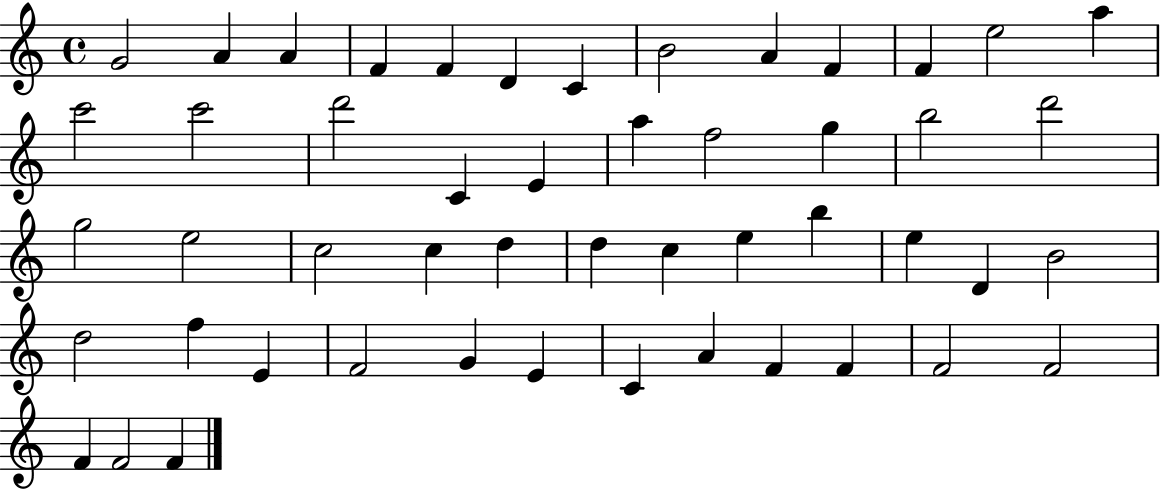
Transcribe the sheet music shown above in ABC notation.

X:1
T:
M:C
L:1/8
K:C
G4 A2 A2 | F2 F2 D2 C2 | B4 A2 F2 | F2 e4 a2 |
c'4 c'4 | d'4 C2 E2 | a2 f4 g2 | b4 d'4 |
g4 e4 | c4 c2 d2 | d2 c2 e2 b2 | e2 D2 B4 |
d4 f2 E2 | F4 G2 E2 | C2 A2 F2 F2 | F4 F4 |
F2 F4 F2 |]